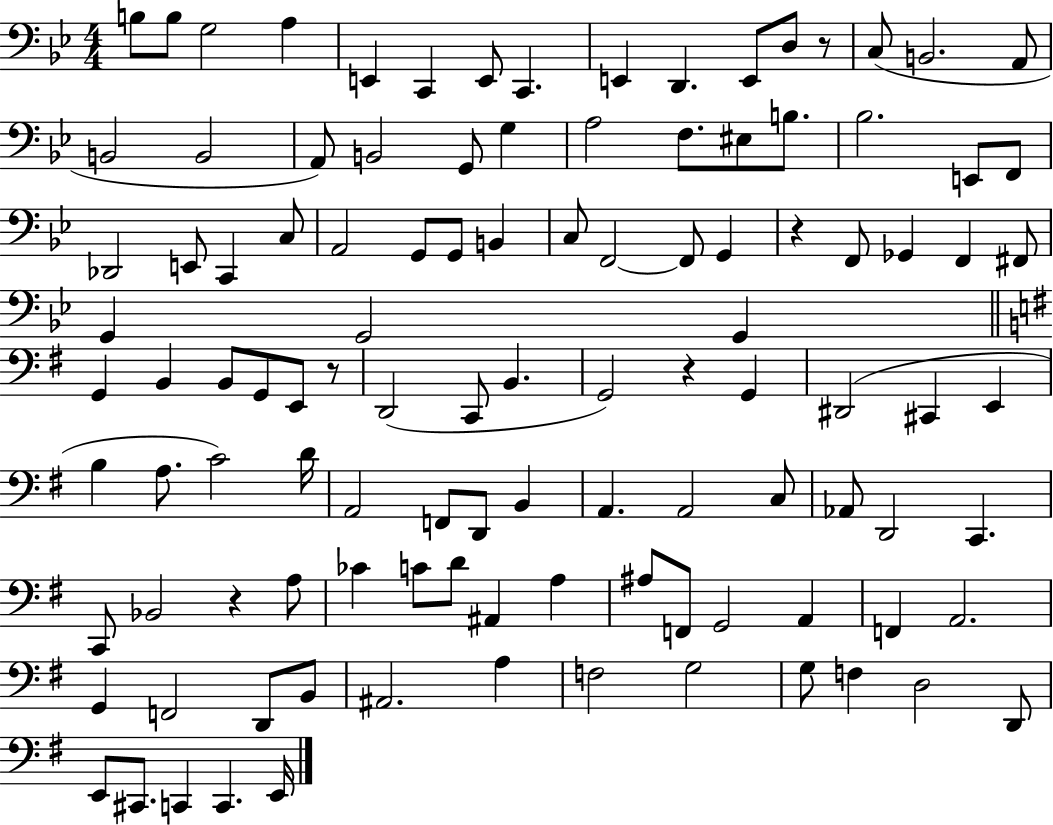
B3/e B3/e G3/h A3/q E2/q C2/q E2/e C2/q. E2/q D2/q. E2/e D3/e R/e C3/e B2/h. A2/e B2/h B2/h A2/e B2/h G2/e G3/q A3/h F3/e. E#3/e B3/e. Bb3/h. E2/e F2/e Db2/h E2/e C2/q C3/e A2/h G2/e G2/e B2/q C3/e F2/h F2/e G2/q R/q F2/e Gb2/q F2/q F#2/e G2/q G2/h G2/q G2/q B2/q B2/e G2/e E2/e R/e D2/h C2/e B2/q. G2/h R/q G2/q D#2/h C#2/q E2/q B3/q A3/e. C4/h D4/s A2/h F2/e D2/e B2/q A2/q. A2/h C3/e Ab2/e D2/h C2/q. C2/e Bb2/h R/q A3/e Cb4/q C4/e D4/e A#2/q A3/q A#3/e F2/e G2/h A2/q F2/q A2/h. G2/q F2/h D2/e B2/e A#2/h. A3/q F3/h G3/h G3/e F3/q D3/h D2/e E2/e C#2/e. C2/q C2/q. E2/s